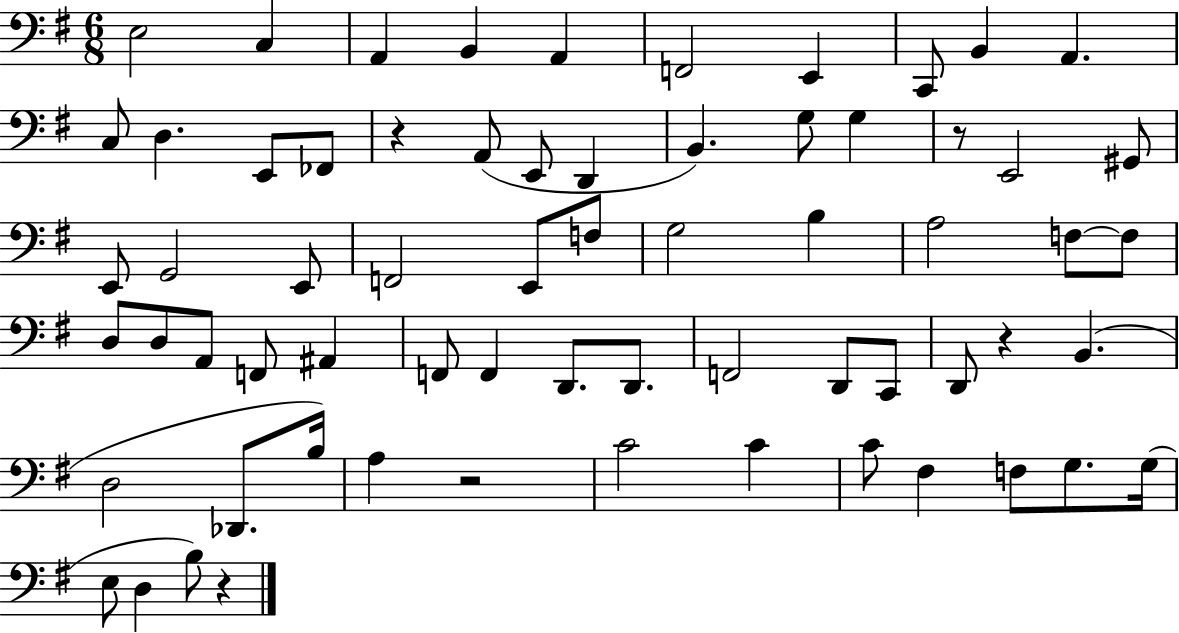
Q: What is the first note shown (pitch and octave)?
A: E3